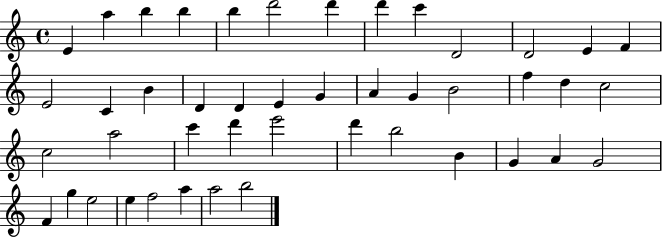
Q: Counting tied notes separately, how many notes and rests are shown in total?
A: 45